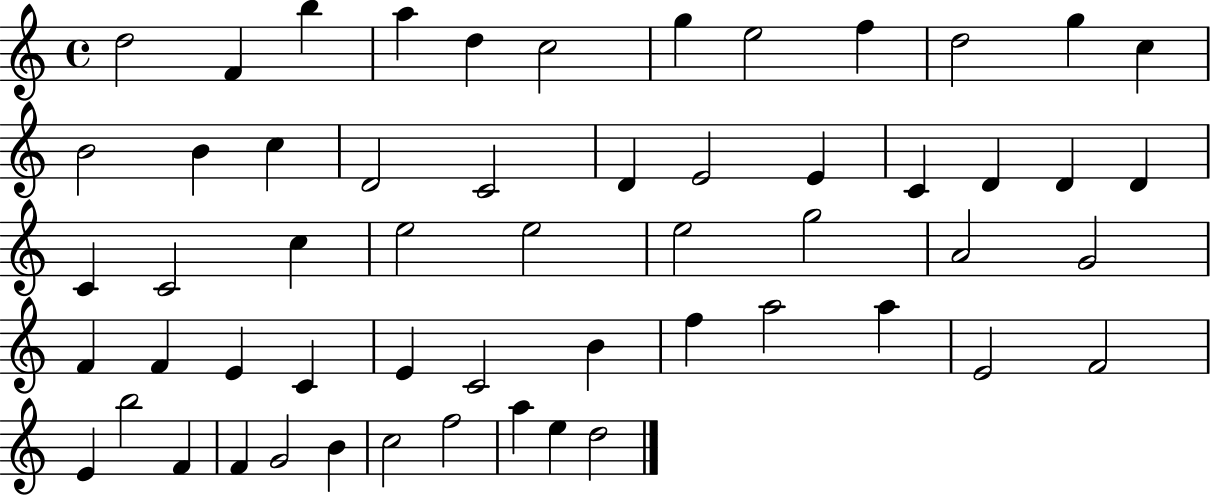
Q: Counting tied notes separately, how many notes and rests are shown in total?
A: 56